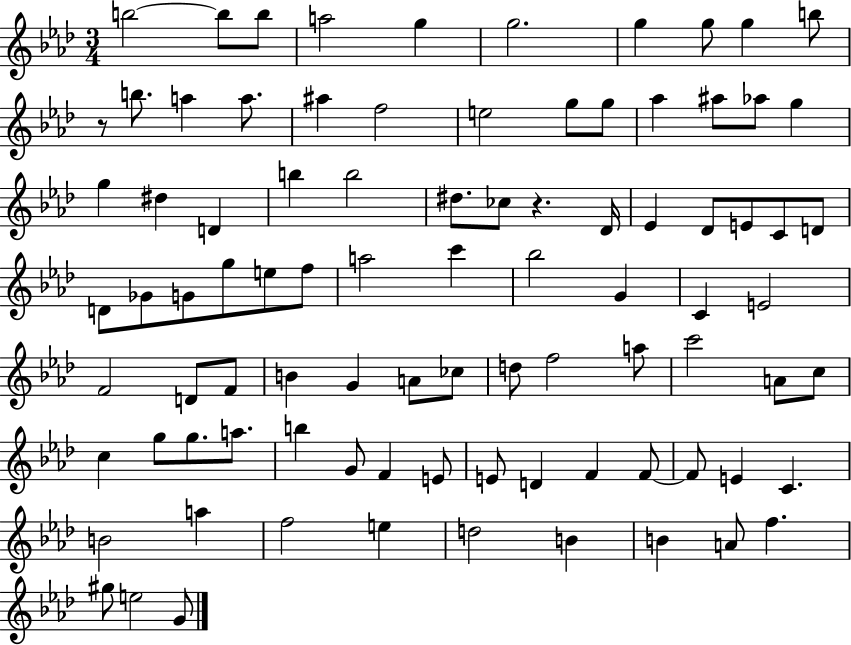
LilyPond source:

{
  \clef treble
  \numericTimeSignature
  \time 3/4
  \key aes \major
  b''2~ b''8 b''8 | a''2 g''4 | g''2. | g''4 g''8 g''4 b''8 | \break r8 b''8. a''4 a''8. | ais''4 f''2 | e''2 g''8 g''8 | aes''4 ais''8 aes''8 g''4 | \break g''4 dis''4 d'4 | b''4 b''2 | dis''8. ces''8 r4. des'16 | ees'4 des'8 e'8 c'8 d'8 | \break d'8 ges'8 g'8 g''8 e''8 f''8 | a''2 c'''4 | bes''2 g'4 | c'4 e'2 | \break f'2 d'8 f'8 | b'4 g'4 a'8 ces''8 | d''8 f''2 a''8 | c'''2 a'8 c''8 | \break c''4 g''8 g''8. a''8. | b''4 g'8 f'4 e'8 | e'8 d'4 f'4 f'8~ | f'8 e'4 c'4. | \break b'2 a''4 | f''2 e''4 | d''2 b'4 | b'4 a'8 f''4. | \break gis''8 e''2 g'8 | \bar "|."
}